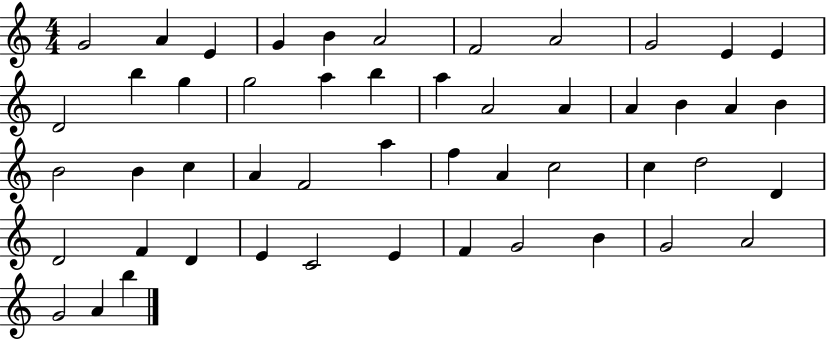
G4/h A4/q E4/q G4/q B4/q A4/h F4/h A4/h G4/h E4/q E4/q D4/h B5/q G5/q G5/h A5/q B5/q A5/q A4/h A4/q A4/q B4/q A4/q B4/q B4/h B4/q C5/q A4/q F4/h A5/q F5/q A4/q C5/h C5/q D5/h D4/q D4/h F4/q D4/q E4/q C4/h E4/q F4/q G4/h B4/q G4/h A4/h G4/h A4/q B5/q